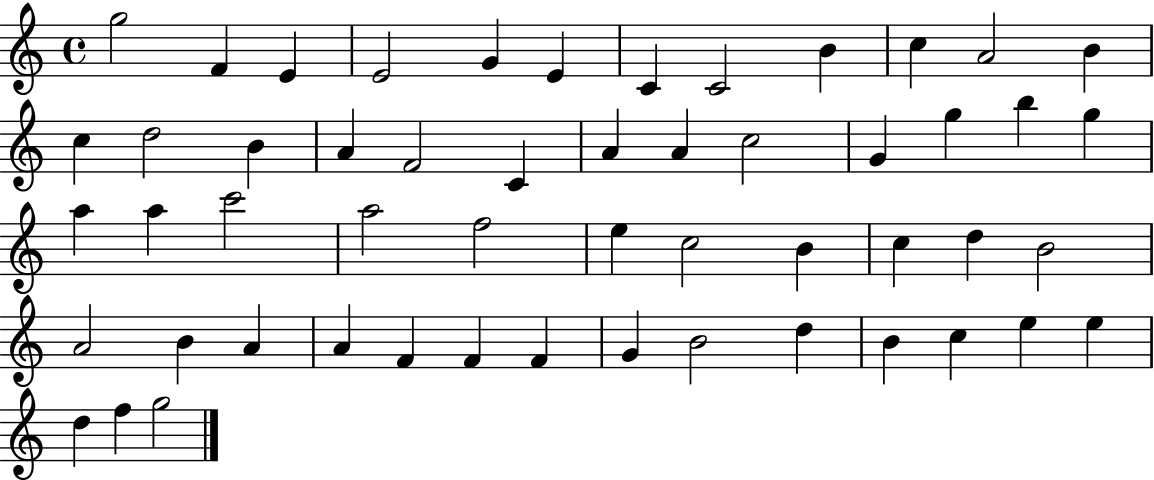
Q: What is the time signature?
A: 4/4